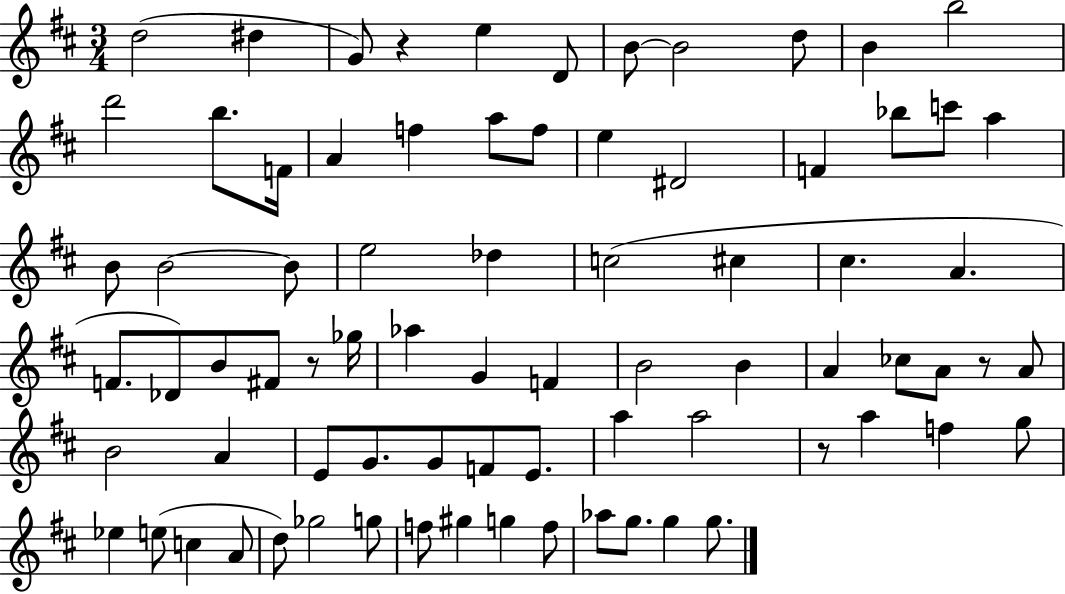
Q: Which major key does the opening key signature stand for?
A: D major